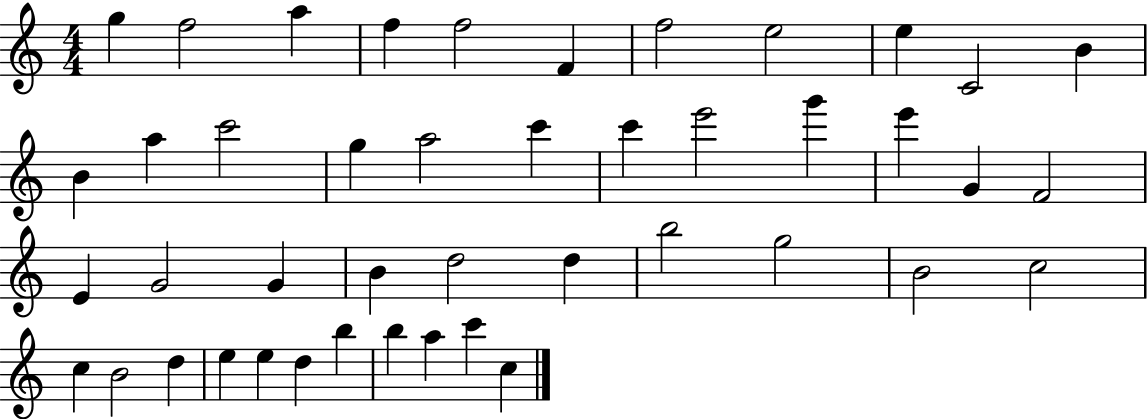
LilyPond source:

{
  \clef treble
  \numericTimeSignature
  \time 4/4
  \key c \major
  g''4 f''2 a''4 | f''4 f''2 f'4 | f''2 e''2 | e''4 c'2 b'4 | \break b'4 a''4 c'''2 | g''4 a''2 c'''4 | c'''4 e'''2 g'''4 | e'''4 g'4 f'2 | \break e'4 g'2 g'4 | b'4 d''2 d''4 | b''2 g''2 | b'2 c''2 | \break c''4 b'2 d''4 | e''4 e''4 d''4 b''4 | b''4 a''4 c'''4 c''4 | \bar "|."
}